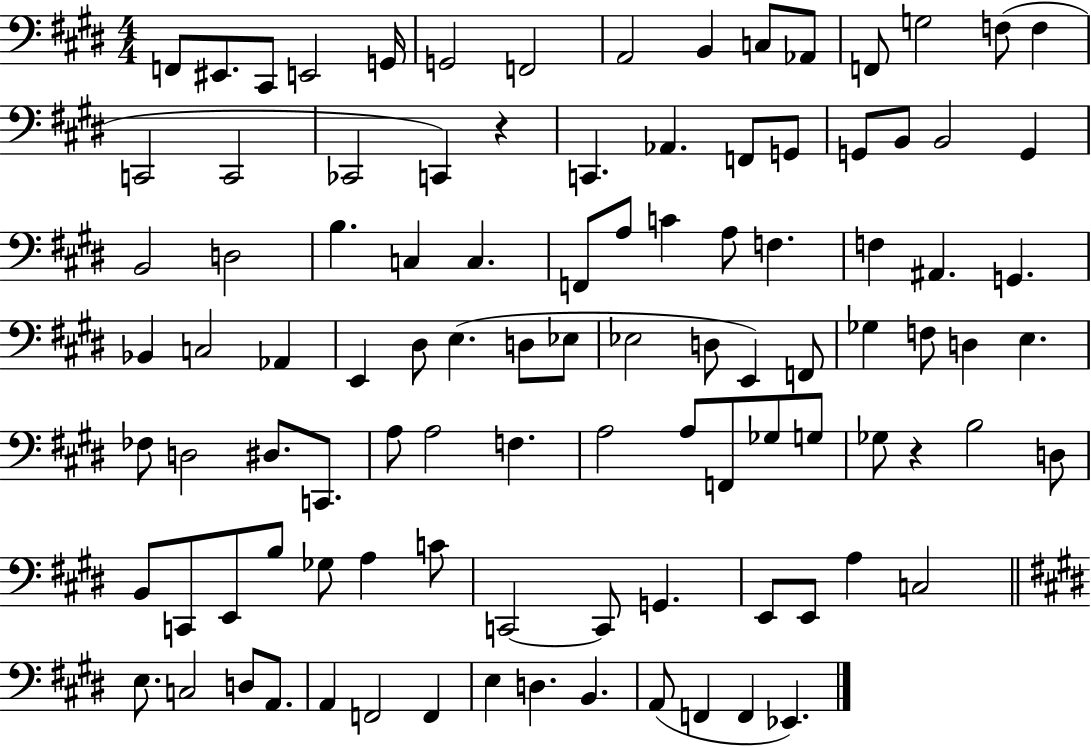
{
  \clef bass
  \numericTimeSignature
  \time 4/4
  \key e \major
  f,8 eis,8. cis,8 e,2 g,16 | g,2 f,2 | a,2 b,4 c8 aes,8 | f,8 g2 f8( f4 | \break c,2 c,2 | ces,2 c,4) r4 | c,4. aes,4. f,8 g,8 | g,8 b,8 b,2 g,4 | \break b,2 d2 | b4. c4 c4. | f,8 a8 c'4 a8 f4. | f4 ais,4. g,4. | \break bes,4 c2 aes,4 | e,4 dis8 e4.( d8 ees8 | ees2 d8 e,4) f,8 | ges4 f8 d4 e4. | \break fes8 d2 dis8. c,8. | a8 a2 f4. | a2 a8 f,8 ges8 g8 | ges8 r4 b2 d8 | \break b,8 c,8 e,8 b8 ges8 a4 c'8 | c,2~ c,8 g,4. | e,8 e,8 a4 c2 | \bar "||" \break \key e \major e8. c2 d8 a,8. | a,4 f,2 f,4 | e4 d4. b,4. | a,8( f,4 f,4 ees,4.) | \break \bar "|."
}